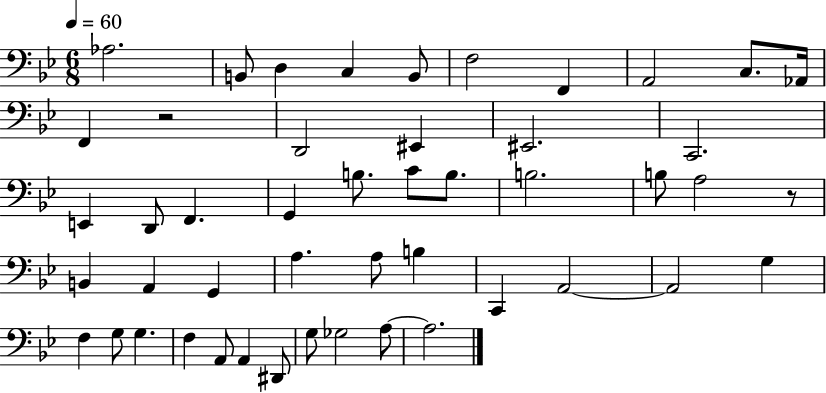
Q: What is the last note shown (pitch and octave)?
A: A3